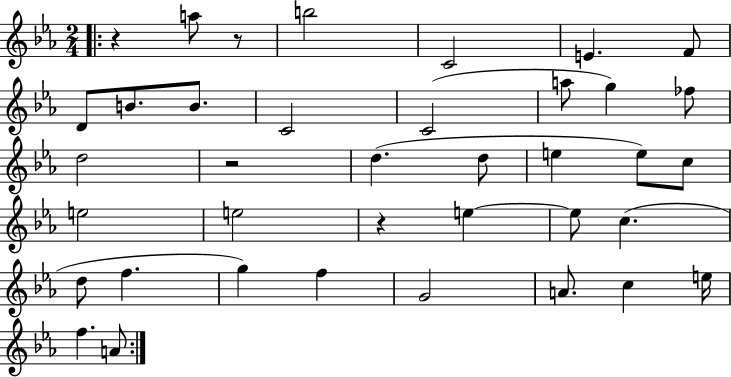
X:1
T:
M:2/4
L:1/8
K:Eb
|: z2 =a z | =b4 | C4 | =E3 F |
D =B3/2 =B3/2 | C4 | (C4 | =a g2) _f |
d4 | z4 | (d3 d | =e2 =e) c |
=e4 | =e4 | z2 =e2- | =e (c3 |
d f3 | g2) f2 | G4 | =A3/2 c2 =e/2 |
f3 =A :|